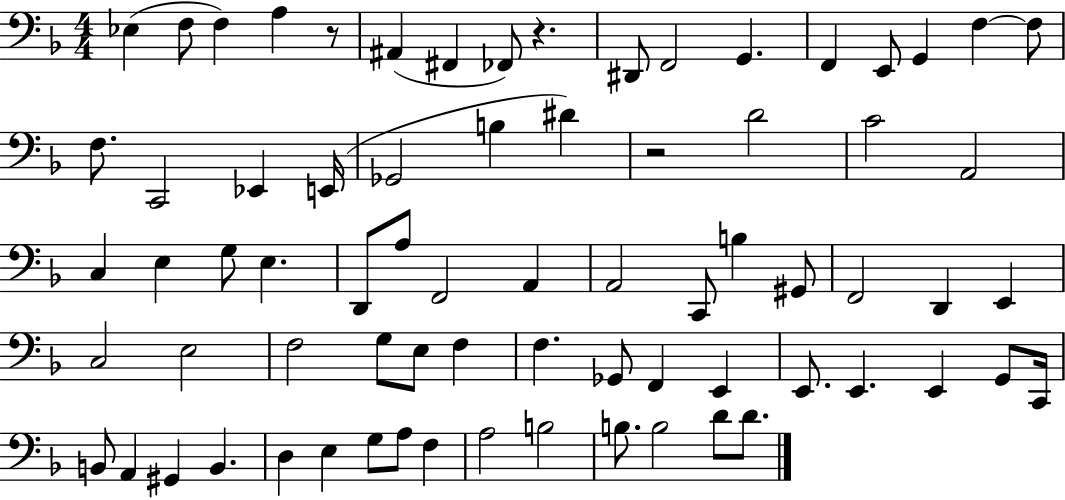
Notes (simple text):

Eb3/q F3/e F3/q A3/q R/e A#2/q F#2/q Fb2/e R/q. D#2/e F2/h G2/q. F2/q E2/e G2/q F3/q F3/e F3/e. C2/h Eb2/q E2/s Gb2/h B3/q D#4/q R/h D4/h C4/h A2/h C3/q E3/q G3/e E3/q. D2/e A3/e F2/h A2/q A2/h C2/e B3/q G#2/e F2/h D2/q E2/q C3/h E3/h F3/h G3/e E3/e F3/q F3/q. Gb2/e F2/q E2/q E2/e. E2/q. E2/q G2/e C2/s B2/e A2/q G#2/q B2/q. D3/q E3/q G3/e A3/e F3/q A3/h B3/h B3/e. B3/h D4/e D4/e.